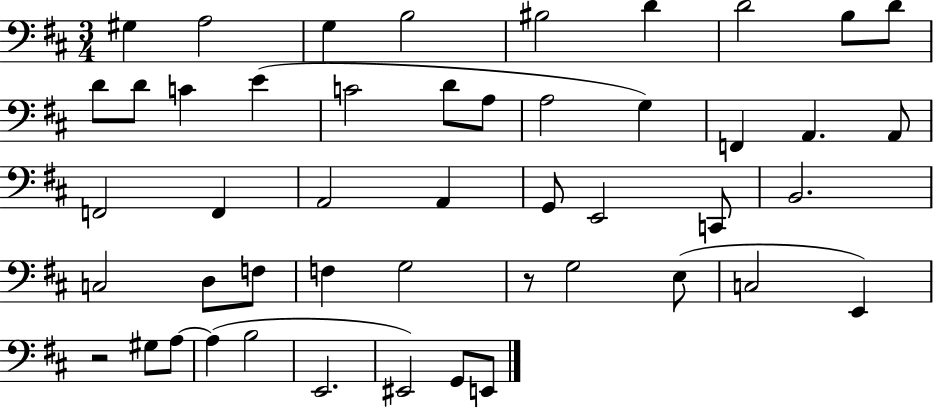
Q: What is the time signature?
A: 3/4